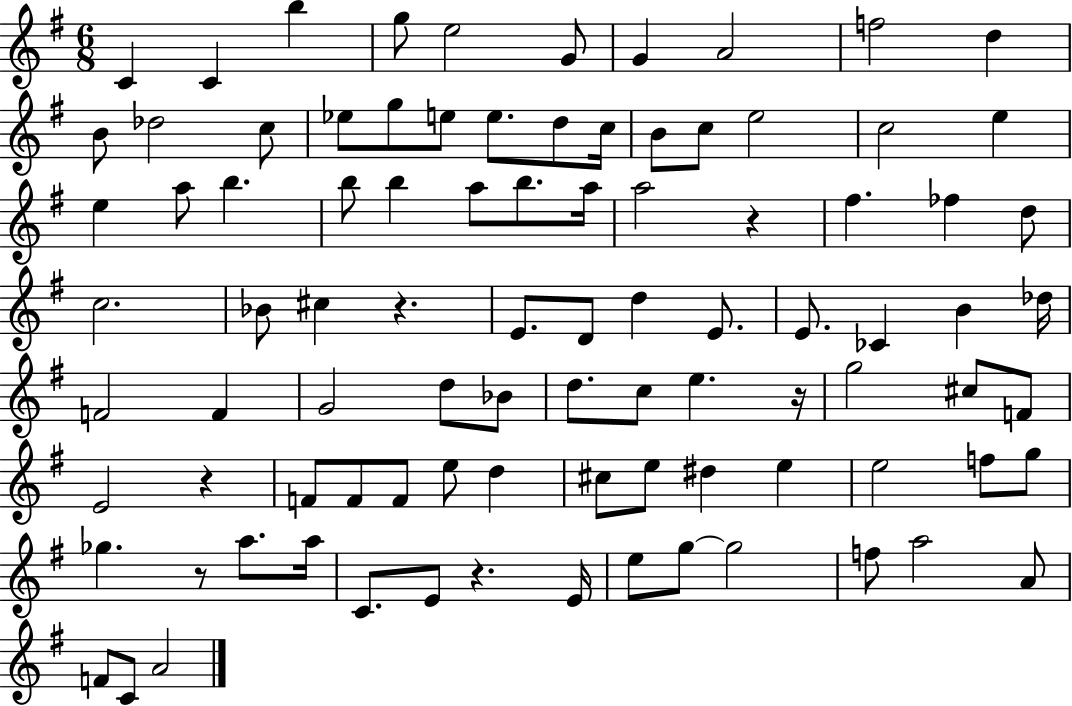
X:1
T:
M:6/8
L:1/8
K:G
C2 C2 b2 | g e4 G | G2 A4 | =f4 d2 |
B _d4 c | _e g =e =e3/2 d c/2 | B c e4 | c4 e2 |
e2 a b3 | b b2 a b3/2 a/2 | a4 z2 | f3 _f2 d |
c6 | _B ^c2 z3 | E3/2 D d2 E3/2 | E3/2 _C2 B2 _d/2 |
=F4 =F2 | G4 d _B | d3/2 c e3 z/2 | g4 ^c =F |
E4 z2 | =F =F =F e d2 | ^c e ^d2 e2 | e4 =f g |
_g3 z a3/2 a/2 | C3/2 E z3 E/2 | e g- g4 | =f a4 A |
=F C A4 |]